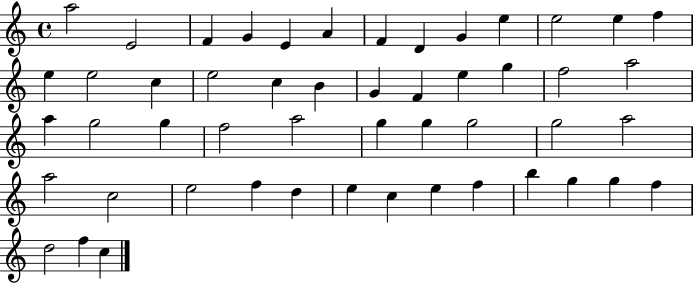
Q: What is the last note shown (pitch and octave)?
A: C5